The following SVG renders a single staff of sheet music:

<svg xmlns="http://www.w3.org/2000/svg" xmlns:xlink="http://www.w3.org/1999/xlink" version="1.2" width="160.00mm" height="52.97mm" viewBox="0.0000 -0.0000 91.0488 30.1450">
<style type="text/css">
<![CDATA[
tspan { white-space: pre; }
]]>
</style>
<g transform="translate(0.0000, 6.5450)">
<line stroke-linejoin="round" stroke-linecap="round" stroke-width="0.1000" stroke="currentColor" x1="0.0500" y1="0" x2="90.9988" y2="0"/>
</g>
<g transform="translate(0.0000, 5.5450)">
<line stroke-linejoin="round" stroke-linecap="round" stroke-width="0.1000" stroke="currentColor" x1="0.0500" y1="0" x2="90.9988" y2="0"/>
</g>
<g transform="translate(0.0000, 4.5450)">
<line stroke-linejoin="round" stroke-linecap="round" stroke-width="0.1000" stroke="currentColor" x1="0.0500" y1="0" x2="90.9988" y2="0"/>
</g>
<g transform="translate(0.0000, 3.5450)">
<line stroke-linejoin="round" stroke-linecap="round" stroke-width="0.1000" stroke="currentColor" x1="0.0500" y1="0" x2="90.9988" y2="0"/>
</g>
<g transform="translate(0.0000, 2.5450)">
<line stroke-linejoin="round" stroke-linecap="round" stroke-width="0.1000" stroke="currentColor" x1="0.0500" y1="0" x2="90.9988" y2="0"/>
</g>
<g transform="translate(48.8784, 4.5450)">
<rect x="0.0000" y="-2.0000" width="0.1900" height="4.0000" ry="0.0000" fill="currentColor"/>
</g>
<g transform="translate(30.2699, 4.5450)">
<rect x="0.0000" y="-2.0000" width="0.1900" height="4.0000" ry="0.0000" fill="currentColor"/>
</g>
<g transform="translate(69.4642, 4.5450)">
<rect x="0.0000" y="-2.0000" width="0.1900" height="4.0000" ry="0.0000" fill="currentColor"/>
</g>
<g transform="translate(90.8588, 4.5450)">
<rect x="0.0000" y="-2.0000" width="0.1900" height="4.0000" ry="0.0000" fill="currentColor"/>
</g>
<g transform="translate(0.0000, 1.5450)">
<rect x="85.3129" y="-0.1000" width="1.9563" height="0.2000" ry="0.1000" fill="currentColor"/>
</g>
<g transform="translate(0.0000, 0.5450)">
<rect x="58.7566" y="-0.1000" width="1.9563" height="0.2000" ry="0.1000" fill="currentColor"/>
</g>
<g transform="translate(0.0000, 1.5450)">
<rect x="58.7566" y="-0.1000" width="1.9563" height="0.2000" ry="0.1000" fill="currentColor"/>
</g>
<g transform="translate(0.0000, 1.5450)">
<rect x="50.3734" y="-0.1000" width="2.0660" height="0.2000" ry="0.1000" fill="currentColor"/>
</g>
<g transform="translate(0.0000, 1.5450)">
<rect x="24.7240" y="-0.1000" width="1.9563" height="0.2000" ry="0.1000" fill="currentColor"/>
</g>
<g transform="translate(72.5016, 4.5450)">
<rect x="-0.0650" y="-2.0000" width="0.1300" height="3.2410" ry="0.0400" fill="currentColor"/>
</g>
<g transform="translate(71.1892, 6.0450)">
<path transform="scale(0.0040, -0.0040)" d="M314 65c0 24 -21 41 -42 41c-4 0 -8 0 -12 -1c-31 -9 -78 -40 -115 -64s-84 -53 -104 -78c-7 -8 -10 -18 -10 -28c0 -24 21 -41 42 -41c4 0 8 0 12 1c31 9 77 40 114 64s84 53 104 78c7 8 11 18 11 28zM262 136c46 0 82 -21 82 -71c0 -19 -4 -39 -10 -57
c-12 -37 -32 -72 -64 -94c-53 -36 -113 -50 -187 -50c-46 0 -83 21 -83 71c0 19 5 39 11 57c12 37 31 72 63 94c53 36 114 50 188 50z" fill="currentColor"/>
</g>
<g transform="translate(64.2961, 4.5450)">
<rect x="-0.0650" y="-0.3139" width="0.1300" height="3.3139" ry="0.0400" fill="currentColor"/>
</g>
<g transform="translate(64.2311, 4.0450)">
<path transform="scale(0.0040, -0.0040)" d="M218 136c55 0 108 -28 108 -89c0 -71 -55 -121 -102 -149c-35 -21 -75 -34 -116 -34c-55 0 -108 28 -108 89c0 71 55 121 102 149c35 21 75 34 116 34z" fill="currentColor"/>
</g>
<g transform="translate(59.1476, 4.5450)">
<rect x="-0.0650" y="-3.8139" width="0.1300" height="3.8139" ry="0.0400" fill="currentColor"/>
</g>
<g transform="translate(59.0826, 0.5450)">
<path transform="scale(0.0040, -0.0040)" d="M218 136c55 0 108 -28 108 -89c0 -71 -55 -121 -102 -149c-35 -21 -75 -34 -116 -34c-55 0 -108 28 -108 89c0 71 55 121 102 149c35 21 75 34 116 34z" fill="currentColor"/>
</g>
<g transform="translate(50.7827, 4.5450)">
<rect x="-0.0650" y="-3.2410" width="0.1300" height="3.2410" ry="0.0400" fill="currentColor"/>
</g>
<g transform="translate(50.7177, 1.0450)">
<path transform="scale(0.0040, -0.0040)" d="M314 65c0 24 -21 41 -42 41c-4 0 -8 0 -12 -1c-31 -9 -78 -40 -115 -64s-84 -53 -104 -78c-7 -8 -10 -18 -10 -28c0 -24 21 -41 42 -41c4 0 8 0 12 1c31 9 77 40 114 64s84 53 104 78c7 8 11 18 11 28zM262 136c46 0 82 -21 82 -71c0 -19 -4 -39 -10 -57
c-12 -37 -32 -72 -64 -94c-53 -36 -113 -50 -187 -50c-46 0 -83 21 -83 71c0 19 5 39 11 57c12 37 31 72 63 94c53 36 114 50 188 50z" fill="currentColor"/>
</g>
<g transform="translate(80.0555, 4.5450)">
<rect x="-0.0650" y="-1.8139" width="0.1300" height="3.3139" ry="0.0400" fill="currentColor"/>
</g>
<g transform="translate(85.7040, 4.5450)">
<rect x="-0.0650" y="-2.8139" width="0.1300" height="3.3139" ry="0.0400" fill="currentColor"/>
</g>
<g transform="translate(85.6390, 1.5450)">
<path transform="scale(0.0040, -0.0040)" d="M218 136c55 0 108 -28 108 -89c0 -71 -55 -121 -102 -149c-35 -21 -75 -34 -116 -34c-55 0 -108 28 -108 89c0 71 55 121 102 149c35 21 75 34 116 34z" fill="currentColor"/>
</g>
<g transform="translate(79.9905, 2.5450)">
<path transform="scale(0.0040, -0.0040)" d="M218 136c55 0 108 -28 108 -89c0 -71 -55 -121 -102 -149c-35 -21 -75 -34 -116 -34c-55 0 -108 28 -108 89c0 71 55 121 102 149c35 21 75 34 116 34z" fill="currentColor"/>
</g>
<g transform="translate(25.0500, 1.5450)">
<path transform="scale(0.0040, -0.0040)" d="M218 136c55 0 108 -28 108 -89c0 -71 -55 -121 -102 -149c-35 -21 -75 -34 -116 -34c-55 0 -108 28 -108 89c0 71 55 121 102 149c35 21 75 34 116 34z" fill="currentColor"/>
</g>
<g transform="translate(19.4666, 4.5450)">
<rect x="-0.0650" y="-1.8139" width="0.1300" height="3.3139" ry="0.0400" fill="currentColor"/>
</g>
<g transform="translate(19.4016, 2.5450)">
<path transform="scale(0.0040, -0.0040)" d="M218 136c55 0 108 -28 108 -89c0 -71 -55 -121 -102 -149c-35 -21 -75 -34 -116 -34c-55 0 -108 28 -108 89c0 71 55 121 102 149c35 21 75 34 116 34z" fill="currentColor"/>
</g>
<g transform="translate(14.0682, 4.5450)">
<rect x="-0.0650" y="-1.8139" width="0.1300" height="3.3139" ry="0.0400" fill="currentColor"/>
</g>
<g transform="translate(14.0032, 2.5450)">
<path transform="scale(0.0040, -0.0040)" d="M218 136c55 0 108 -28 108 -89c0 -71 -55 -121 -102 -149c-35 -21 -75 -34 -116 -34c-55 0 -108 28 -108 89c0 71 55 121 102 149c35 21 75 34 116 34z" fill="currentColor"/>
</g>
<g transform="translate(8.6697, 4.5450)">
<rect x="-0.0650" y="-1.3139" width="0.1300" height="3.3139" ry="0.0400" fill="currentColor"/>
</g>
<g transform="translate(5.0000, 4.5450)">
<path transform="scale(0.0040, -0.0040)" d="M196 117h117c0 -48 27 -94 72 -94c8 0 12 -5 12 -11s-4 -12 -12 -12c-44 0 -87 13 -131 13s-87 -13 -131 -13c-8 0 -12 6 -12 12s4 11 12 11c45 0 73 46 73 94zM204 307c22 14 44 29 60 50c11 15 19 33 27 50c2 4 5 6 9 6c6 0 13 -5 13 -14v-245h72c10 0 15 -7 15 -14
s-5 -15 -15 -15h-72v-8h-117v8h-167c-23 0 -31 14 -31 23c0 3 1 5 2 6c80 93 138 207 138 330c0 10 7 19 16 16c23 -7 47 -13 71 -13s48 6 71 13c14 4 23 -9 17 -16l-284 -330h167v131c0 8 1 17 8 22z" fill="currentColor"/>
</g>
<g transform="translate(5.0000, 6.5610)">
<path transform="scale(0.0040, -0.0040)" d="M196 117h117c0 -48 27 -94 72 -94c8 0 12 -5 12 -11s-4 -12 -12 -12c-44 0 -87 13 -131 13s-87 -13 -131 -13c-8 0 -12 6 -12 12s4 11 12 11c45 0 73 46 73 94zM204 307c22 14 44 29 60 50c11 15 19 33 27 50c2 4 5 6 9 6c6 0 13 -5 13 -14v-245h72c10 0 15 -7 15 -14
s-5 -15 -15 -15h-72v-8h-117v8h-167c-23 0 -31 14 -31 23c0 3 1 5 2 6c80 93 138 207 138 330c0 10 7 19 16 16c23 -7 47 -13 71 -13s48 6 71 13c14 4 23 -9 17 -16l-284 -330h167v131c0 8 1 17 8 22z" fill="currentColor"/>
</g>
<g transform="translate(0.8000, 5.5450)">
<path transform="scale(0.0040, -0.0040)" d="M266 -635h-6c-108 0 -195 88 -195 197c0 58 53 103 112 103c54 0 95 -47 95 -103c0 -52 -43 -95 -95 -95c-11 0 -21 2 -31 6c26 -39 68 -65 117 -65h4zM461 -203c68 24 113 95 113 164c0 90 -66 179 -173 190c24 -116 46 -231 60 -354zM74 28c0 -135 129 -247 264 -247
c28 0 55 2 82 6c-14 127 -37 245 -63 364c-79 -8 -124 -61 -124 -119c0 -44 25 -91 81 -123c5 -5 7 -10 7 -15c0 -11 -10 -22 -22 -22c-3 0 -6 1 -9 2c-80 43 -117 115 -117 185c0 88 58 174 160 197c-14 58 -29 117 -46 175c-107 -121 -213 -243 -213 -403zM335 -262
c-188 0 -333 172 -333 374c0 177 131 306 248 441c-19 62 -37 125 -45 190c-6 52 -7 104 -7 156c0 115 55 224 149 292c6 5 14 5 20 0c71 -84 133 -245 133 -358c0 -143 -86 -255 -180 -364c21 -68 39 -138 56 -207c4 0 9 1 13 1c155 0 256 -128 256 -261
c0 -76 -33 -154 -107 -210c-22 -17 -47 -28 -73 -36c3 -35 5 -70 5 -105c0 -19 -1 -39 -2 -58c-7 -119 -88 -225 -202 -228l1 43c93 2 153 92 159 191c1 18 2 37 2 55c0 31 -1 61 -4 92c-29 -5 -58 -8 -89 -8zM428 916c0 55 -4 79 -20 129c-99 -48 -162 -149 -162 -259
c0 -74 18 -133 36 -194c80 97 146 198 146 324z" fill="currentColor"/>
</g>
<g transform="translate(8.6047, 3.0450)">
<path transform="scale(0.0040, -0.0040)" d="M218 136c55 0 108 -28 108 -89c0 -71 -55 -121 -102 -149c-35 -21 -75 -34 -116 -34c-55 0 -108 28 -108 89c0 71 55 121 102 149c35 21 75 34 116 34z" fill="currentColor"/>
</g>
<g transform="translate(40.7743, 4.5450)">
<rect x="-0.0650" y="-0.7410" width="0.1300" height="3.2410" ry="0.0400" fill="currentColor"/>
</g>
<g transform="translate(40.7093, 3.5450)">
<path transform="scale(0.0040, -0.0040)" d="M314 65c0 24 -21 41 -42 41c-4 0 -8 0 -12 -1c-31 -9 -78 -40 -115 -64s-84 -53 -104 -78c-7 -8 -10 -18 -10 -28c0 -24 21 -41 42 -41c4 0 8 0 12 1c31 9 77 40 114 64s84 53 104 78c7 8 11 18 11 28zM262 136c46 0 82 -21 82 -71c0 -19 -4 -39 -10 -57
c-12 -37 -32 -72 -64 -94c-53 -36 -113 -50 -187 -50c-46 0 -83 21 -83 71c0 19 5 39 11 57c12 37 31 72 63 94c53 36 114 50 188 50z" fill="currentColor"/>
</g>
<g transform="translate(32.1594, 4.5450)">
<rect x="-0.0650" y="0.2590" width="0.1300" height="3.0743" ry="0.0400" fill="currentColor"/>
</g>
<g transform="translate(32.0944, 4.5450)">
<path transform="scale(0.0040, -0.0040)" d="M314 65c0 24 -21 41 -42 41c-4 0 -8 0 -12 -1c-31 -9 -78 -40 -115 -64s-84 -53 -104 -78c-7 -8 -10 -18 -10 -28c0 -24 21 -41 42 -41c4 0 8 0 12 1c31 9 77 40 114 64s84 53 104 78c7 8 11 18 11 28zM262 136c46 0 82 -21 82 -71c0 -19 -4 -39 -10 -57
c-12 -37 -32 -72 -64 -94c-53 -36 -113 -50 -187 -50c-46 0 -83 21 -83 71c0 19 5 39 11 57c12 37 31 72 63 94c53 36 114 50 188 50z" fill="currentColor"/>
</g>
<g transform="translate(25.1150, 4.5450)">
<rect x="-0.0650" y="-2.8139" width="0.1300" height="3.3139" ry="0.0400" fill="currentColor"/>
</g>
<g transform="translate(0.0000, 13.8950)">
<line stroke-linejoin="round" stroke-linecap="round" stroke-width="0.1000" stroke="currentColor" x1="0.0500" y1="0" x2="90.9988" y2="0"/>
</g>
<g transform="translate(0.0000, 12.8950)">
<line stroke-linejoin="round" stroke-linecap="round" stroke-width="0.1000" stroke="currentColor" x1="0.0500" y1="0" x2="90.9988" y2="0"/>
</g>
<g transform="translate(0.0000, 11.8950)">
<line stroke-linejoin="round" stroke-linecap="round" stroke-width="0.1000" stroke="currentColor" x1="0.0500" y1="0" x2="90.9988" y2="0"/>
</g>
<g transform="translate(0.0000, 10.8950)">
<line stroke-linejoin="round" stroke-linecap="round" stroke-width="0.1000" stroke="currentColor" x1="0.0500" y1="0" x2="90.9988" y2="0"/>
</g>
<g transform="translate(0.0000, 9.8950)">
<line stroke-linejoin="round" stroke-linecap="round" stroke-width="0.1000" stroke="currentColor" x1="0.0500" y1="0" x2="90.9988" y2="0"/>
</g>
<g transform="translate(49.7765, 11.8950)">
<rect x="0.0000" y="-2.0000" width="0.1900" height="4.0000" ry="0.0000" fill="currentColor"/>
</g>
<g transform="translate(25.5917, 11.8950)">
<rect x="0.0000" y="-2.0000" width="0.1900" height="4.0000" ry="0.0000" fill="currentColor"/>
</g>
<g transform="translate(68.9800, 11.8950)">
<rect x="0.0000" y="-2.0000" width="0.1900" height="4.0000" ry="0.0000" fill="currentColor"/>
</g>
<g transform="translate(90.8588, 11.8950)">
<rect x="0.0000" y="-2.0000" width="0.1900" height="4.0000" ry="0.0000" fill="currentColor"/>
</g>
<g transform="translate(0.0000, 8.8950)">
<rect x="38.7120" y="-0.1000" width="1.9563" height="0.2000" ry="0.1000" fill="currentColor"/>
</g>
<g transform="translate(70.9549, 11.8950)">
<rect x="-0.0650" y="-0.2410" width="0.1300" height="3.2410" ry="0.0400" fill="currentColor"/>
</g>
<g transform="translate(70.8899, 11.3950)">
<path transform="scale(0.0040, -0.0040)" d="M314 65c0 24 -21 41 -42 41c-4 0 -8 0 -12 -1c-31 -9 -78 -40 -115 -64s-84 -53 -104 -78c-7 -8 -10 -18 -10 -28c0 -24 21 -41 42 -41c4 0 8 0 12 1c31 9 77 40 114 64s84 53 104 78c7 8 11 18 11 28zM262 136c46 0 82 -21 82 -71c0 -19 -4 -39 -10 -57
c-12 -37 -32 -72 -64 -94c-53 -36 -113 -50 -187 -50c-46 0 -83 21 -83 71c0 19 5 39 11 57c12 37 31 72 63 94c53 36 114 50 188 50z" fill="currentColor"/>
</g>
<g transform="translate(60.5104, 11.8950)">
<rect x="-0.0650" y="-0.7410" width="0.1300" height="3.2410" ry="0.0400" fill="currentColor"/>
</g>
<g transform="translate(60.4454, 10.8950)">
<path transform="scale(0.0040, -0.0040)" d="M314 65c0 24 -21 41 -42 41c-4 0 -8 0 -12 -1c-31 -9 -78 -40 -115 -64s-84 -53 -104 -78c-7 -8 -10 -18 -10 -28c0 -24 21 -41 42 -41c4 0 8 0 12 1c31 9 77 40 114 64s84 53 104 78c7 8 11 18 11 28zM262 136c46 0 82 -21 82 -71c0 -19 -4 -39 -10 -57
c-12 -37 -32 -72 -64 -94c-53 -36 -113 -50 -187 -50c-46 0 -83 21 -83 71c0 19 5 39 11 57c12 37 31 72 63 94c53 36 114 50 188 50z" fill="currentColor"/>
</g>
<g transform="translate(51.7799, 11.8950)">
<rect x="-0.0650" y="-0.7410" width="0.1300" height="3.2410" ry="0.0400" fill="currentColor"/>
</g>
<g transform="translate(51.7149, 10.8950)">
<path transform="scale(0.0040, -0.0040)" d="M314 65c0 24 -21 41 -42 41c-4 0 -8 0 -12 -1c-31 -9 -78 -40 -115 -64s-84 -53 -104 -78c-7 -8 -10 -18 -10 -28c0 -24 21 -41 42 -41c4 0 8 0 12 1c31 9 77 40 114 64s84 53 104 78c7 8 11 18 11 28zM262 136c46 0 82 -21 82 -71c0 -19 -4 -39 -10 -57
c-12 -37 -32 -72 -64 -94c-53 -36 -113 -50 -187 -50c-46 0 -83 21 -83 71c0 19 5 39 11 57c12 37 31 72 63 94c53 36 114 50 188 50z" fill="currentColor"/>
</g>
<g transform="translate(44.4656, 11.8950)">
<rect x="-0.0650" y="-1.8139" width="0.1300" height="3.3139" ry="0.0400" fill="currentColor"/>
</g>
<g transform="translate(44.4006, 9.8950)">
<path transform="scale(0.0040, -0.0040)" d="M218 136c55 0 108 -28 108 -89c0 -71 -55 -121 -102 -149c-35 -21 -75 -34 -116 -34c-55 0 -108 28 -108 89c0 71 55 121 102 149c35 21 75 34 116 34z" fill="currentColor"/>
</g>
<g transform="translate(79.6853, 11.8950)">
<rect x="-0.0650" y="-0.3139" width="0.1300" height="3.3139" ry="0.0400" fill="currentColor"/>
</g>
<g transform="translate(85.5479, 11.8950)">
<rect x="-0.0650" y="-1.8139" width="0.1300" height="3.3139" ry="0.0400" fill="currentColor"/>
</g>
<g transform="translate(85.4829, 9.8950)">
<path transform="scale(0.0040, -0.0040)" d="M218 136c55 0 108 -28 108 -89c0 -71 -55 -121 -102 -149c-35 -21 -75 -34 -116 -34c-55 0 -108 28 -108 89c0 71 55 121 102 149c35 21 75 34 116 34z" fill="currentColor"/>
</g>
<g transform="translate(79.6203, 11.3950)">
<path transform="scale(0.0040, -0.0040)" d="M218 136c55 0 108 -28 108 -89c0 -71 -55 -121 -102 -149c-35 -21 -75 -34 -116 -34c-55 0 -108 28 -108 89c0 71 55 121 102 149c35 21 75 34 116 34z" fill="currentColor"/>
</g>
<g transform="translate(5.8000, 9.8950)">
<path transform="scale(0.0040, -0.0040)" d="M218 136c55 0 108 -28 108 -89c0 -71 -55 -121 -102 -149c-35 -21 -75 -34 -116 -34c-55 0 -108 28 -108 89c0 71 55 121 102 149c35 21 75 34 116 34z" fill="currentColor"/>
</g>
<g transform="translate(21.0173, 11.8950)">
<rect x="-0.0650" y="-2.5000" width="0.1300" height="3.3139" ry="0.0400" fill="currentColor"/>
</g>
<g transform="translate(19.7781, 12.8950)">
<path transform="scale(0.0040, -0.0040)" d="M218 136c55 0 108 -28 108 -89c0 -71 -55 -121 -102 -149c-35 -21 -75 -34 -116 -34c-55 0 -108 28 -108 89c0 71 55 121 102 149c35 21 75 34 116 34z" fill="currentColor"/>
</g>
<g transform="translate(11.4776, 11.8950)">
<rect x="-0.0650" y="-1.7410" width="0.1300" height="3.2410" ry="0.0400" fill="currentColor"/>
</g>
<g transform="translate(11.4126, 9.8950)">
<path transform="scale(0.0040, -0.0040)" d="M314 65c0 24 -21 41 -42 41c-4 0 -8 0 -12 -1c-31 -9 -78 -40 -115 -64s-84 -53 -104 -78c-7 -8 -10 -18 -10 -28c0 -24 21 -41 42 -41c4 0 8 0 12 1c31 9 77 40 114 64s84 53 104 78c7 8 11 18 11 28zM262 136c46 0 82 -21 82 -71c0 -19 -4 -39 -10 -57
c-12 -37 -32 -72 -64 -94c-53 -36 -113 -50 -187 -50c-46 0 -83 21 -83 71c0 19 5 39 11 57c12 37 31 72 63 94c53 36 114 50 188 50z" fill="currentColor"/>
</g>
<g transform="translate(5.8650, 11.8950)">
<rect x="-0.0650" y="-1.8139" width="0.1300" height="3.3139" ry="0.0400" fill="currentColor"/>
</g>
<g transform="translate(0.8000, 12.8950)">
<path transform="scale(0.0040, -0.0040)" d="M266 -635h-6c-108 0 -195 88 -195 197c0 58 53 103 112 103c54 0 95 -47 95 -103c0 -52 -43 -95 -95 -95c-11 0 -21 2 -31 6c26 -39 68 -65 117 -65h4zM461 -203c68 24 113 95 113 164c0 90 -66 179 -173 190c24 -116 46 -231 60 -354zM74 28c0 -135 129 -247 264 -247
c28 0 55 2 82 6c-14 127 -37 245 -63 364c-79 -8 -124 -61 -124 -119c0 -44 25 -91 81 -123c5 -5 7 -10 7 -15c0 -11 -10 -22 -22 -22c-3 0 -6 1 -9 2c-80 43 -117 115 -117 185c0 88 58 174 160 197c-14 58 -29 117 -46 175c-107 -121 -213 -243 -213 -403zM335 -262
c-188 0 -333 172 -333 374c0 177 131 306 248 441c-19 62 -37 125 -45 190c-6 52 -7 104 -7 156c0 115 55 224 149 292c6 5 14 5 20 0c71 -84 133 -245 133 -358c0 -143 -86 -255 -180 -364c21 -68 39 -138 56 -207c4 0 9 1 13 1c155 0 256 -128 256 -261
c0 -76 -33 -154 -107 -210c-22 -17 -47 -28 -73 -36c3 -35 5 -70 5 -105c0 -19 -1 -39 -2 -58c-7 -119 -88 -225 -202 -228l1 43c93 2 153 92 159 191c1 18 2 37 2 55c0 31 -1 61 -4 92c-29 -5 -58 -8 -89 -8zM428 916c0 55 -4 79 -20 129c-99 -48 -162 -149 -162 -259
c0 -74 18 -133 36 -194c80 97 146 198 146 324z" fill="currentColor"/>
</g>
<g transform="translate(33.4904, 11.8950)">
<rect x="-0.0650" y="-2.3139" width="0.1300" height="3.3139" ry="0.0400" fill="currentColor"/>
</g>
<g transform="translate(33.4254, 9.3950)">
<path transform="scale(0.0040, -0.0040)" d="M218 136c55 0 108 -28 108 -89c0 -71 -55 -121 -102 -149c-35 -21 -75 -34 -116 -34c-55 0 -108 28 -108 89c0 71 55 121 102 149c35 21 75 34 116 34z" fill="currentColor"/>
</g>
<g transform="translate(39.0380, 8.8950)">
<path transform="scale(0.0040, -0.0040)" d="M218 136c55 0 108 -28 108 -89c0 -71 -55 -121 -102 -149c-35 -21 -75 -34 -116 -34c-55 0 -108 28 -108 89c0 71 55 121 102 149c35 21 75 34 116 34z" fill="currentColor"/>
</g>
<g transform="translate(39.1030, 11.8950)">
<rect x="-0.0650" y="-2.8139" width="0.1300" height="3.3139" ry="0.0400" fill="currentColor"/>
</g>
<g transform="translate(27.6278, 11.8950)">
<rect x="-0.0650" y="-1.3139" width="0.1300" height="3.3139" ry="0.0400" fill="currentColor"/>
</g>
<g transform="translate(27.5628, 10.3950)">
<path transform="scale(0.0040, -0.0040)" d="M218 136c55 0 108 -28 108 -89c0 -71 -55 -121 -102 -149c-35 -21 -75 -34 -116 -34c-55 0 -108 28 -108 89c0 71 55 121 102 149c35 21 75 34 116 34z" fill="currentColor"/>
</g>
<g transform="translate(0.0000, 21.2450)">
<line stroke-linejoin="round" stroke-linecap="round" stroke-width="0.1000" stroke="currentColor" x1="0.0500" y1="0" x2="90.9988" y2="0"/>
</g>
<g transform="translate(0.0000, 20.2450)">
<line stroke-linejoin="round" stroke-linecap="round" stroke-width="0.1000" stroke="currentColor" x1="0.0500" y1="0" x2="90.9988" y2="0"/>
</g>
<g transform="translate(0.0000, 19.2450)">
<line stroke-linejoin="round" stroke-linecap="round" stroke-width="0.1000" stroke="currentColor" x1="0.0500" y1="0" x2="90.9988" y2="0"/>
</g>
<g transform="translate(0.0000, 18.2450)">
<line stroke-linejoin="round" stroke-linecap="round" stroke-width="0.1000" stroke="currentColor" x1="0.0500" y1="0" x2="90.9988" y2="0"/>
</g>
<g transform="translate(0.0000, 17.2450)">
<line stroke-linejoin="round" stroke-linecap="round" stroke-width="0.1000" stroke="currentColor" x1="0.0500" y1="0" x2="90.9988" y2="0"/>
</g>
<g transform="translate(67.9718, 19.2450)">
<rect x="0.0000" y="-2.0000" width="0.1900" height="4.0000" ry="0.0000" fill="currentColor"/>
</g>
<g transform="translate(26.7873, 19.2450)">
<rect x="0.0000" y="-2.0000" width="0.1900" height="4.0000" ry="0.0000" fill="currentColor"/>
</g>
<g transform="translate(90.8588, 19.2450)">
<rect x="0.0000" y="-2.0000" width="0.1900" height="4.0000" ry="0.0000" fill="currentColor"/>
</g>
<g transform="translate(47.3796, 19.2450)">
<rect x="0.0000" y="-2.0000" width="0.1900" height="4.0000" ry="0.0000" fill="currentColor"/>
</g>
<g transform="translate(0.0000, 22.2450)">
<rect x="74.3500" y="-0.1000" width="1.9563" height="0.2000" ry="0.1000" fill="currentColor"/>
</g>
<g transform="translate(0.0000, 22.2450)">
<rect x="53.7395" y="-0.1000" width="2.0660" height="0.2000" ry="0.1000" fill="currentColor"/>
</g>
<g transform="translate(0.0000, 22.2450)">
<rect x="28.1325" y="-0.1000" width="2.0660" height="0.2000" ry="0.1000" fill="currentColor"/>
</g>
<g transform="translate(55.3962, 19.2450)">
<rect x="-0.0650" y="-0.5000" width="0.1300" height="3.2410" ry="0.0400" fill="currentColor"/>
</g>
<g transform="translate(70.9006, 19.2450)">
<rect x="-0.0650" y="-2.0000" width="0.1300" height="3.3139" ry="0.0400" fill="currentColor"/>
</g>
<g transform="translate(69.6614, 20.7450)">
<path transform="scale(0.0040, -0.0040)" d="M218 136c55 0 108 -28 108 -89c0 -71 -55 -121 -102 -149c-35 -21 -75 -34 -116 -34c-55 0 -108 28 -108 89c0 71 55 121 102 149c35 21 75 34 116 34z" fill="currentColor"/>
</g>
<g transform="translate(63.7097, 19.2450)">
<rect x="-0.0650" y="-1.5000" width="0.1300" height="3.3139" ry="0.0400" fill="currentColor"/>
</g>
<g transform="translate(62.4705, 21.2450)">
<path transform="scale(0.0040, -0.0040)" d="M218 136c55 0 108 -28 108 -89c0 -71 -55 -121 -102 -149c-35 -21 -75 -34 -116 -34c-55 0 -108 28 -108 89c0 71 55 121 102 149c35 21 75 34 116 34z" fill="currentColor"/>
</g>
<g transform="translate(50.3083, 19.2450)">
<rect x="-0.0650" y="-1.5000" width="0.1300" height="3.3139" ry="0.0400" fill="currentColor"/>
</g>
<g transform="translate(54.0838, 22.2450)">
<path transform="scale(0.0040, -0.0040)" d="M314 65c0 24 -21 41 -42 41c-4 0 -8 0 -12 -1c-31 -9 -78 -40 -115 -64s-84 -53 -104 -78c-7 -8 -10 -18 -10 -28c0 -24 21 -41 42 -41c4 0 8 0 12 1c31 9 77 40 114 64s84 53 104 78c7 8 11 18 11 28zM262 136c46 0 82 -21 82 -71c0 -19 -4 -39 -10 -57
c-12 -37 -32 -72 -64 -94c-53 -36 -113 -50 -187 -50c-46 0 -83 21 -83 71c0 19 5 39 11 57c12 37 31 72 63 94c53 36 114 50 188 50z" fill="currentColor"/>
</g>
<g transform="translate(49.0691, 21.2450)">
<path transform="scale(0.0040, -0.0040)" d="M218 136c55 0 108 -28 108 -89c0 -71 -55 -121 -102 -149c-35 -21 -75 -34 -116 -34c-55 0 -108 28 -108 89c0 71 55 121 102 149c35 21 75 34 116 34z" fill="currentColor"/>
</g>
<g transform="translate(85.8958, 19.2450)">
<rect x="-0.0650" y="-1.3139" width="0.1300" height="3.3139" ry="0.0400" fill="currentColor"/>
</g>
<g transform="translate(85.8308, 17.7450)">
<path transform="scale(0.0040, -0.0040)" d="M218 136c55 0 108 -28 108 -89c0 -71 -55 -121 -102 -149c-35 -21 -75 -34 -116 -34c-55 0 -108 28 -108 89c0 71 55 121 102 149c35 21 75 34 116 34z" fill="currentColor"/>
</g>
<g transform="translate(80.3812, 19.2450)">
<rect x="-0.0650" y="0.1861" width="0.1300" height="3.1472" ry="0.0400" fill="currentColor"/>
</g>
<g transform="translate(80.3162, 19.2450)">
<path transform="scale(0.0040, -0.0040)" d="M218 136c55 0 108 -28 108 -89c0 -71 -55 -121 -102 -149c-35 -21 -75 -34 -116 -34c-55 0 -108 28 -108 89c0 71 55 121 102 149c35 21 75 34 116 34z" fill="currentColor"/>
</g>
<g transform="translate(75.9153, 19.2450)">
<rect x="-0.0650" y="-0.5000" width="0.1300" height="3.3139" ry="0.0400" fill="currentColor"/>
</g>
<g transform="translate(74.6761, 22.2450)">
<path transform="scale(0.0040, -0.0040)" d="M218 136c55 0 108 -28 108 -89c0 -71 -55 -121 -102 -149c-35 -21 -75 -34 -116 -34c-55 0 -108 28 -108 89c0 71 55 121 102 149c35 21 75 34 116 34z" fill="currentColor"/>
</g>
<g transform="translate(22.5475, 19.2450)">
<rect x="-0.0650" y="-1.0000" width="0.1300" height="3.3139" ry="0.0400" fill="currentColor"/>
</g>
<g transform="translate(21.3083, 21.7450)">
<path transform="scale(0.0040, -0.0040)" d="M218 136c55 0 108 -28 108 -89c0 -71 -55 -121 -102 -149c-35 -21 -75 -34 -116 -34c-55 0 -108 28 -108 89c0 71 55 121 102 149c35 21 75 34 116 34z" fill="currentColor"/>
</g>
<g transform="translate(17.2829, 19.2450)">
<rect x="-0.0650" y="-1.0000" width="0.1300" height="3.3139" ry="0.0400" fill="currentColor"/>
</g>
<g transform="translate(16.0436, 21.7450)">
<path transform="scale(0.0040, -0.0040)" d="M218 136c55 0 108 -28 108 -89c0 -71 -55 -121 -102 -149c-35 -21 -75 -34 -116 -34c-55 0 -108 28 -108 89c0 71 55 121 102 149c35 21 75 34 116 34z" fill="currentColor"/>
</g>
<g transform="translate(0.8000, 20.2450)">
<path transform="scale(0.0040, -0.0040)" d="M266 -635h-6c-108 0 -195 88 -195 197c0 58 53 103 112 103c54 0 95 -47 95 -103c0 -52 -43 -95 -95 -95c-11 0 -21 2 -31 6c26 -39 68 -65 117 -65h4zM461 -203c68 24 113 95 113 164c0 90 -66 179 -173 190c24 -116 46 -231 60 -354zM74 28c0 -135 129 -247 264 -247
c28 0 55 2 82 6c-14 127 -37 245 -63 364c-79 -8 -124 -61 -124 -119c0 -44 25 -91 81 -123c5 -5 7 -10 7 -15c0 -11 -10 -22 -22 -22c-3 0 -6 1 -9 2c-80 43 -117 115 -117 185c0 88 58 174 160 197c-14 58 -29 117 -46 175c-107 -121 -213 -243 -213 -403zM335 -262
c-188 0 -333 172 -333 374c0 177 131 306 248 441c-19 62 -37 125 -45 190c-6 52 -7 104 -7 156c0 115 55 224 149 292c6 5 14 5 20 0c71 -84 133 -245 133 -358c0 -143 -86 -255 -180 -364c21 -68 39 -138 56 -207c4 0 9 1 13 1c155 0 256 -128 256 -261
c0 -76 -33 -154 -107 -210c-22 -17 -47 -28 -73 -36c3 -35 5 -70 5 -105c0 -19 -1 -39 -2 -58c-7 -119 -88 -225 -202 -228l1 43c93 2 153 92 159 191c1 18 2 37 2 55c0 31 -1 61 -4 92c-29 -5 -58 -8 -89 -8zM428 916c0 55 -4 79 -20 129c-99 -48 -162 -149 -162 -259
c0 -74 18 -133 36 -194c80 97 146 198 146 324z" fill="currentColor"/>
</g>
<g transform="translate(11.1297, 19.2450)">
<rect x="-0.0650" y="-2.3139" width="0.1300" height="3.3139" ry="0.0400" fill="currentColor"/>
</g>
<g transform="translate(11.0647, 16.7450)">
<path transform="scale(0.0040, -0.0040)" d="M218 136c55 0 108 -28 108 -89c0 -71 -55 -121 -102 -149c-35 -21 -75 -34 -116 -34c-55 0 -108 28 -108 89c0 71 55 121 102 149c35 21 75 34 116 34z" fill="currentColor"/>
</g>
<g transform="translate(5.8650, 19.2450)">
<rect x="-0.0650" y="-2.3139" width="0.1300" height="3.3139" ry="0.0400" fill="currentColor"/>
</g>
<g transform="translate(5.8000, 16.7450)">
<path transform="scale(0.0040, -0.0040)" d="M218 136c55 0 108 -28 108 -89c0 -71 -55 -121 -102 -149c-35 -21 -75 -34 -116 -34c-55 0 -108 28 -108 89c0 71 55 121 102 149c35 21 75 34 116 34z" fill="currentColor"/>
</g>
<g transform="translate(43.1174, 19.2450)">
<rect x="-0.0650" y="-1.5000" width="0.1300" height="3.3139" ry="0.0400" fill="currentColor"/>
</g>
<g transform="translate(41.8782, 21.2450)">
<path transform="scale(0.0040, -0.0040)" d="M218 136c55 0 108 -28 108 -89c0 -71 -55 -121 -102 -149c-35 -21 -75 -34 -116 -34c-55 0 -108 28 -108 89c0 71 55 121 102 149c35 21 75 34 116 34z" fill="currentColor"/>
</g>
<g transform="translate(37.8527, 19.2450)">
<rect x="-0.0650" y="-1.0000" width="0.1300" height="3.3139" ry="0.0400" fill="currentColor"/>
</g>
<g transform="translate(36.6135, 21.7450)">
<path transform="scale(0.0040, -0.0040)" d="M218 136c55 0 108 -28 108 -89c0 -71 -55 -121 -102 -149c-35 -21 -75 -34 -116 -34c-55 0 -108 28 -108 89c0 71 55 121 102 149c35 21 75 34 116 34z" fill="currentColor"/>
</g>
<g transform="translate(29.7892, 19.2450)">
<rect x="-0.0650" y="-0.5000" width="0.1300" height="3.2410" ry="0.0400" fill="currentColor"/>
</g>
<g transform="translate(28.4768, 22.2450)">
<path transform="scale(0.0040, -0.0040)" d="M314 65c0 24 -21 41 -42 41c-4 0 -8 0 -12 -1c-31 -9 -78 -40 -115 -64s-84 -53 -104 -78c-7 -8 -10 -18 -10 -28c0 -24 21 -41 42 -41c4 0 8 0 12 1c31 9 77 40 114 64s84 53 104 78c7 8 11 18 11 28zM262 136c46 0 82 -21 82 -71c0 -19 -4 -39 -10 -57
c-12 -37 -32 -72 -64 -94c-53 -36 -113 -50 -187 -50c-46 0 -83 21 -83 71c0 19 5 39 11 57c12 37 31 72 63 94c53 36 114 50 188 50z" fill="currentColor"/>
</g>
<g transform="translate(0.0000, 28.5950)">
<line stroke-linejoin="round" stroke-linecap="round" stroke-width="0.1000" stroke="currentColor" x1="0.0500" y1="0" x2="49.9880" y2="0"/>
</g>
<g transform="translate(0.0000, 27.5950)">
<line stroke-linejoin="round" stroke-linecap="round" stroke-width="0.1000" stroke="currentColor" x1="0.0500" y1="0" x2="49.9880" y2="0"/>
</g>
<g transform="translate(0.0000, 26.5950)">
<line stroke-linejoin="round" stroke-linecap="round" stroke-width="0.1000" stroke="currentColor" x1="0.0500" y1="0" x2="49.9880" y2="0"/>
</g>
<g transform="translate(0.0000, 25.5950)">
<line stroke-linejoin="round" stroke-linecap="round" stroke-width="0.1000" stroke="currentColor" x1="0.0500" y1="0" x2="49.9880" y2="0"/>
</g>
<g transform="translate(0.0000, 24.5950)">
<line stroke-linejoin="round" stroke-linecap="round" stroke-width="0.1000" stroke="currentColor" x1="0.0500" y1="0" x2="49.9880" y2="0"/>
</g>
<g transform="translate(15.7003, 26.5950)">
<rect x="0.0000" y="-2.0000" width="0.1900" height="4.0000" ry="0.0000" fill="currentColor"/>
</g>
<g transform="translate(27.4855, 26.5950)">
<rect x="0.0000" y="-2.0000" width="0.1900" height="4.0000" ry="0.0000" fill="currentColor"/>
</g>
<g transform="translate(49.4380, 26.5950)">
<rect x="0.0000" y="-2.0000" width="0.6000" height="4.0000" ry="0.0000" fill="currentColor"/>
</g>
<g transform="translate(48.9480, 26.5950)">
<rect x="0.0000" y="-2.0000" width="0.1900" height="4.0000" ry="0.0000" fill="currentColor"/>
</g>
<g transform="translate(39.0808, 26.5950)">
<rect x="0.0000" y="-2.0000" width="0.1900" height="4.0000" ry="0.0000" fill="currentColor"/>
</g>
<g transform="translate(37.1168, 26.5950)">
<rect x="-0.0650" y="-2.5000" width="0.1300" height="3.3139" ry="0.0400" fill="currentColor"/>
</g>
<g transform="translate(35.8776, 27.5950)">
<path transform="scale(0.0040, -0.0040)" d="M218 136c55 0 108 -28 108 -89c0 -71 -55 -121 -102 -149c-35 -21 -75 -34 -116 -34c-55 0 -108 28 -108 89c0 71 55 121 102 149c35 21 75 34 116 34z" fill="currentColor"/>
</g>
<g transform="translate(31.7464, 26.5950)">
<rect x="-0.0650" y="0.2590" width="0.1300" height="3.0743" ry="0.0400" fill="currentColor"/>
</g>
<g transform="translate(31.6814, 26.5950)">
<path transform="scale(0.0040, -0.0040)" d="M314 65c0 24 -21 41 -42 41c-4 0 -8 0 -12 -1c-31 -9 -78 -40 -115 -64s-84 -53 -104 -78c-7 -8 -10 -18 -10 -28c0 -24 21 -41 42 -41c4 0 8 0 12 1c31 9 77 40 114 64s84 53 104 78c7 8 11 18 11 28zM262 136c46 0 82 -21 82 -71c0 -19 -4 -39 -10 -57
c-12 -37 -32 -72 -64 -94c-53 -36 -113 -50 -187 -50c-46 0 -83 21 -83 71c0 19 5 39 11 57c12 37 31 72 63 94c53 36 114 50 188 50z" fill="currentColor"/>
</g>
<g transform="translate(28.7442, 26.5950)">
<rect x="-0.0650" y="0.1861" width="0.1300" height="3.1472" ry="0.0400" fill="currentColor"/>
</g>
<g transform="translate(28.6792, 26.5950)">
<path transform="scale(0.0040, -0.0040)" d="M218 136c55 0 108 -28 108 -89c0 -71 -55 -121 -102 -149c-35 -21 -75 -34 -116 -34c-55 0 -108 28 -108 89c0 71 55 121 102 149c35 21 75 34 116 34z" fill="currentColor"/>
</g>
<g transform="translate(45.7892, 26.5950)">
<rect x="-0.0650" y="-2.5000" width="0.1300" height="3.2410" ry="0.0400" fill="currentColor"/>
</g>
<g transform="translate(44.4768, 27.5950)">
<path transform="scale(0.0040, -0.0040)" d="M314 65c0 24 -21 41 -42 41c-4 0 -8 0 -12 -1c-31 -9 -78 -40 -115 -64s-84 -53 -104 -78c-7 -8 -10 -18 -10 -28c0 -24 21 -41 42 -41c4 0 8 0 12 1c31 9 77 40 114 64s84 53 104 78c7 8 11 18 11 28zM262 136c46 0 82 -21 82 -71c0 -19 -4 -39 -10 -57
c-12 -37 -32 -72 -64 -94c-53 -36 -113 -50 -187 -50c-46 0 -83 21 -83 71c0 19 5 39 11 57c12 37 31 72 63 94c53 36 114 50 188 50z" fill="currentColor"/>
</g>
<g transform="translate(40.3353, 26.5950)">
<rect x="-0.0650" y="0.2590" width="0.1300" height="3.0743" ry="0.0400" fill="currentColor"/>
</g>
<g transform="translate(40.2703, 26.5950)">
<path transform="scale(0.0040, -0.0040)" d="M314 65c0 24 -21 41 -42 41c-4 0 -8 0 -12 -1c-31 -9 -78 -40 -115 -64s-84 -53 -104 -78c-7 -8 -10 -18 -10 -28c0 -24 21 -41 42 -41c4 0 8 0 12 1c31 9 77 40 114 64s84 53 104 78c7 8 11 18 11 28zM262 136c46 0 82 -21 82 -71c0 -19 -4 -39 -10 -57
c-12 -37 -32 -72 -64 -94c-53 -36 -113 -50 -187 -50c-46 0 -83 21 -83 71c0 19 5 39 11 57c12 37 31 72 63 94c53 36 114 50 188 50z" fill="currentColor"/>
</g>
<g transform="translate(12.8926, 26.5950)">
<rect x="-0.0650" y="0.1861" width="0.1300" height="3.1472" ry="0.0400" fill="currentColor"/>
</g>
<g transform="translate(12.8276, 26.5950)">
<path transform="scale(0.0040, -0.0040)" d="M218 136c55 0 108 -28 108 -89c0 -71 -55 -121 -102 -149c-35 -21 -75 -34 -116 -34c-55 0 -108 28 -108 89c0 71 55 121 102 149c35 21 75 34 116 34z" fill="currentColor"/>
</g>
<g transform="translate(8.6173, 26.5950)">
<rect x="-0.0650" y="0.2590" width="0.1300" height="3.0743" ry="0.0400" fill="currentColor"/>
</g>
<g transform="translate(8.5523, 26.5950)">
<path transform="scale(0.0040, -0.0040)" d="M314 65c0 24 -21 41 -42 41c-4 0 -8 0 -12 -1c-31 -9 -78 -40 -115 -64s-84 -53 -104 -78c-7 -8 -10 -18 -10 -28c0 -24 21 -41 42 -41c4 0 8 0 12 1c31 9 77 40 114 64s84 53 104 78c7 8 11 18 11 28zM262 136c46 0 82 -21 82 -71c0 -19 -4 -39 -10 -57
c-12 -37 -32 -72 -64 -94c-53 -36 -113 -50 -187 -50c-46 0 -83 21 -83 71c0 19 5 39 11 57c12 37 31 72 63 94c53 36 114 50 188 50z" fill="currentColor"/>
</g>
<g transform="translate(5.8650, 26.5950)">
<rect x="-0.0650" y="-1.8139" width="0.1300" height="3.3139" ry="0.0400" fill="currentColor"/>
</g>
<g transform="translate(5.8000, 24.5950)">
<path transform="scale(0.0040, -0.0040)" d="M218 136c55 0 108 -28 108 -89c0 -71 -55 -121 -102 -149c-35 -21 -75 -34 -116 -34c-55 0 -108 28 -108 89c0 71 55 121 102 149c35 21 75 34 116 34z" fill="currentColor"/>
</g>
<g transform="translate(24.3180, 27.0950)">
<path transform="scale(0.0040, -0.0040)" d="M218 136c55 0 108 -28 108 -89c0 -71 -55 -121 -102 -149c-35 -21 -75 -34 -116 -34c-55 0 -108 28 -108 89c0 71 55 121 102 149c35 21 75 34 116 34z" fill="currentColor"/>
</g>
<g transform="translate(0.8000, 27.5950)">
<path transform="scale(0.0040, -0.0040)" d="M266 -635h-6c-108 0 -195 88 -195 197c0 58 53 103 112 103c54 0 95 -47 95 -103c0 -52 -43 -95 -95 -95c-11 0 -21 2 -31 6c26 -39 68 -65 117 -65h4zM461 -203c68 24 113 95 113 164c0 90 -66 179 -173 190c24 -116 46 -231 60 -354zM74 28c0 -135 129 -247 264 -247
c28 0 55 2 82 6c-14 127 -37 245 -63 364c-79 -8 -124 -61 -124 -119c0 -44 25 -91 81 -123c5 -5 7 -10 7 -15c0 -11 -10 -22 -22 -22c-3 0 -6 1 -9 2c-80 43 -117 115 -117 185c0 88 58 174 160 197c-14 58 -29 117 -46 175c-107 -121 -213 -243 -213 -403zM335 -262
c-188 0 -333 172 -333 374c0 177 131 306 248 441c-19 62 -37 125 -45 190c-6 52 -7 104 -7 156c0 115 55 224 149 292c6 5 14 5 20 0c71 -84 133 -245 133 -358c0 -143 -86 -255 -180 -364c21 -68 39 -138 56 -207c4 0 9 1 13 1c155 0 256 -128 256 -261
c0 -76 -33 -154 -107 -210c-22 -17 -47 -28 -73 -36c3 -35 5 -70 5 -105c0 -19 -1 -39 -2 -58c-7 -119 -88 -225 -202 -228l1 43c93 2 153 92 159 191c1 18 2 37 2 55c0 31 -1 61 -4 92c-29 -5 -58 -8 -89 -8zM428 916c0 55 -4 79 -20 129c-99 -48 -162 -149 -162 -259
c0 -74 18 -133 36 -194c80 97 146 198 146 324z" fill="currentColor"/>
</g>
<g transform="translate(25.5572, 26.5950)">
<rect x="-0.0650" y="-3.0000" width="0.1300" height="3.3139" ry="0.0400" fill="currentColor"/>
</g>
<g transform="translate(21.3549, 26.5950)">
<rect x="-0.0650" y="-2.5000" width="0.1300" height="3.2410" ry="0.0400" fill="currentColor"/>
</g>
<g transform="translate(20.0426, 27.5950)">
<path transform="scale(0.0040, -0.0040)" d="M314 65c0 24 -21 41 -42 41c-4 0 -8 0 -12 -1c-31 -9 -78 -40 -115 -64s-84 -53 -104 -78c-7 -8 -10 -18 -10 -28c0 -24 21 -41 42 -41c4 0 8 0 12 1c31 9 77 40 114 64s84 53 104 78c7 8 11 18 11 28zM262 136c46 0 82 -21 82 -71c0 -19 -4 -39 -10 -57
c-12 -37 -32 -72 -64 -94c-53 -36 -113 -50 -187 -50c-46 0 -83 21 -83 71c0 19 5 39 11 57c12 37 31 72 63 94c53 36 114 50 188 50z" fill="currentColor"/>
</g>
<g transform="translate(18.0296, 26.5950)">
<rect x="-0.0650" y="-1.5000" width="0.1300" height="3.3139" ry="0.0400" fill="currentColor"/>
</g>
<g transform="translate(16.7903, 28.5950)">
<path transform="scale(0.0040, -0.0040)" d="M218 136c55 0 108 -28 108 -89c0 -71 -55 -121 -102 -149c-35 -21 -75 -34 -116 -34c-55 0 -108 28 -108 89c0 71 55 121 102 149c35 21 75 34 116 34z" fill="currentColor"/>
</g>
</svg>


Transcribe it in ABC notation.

X:1
T:
M:4/4
L:1/8
K:C
e2 f2 f2 a2 | B4 d4 | b4 c'2 c2 | F4 f2 a2 |
f2 f4 G2 | e2 g2 a2 f2 | d4 d4 | c4 c2 f2 |
g2 g2 D2 D2 | C4 D2 E2 | E2 C4 E2 | F2 C2 B2 e2 |
f2 B4 B2 | E2 G4 A2 | B2 B4 G2 | B4 G4 |]